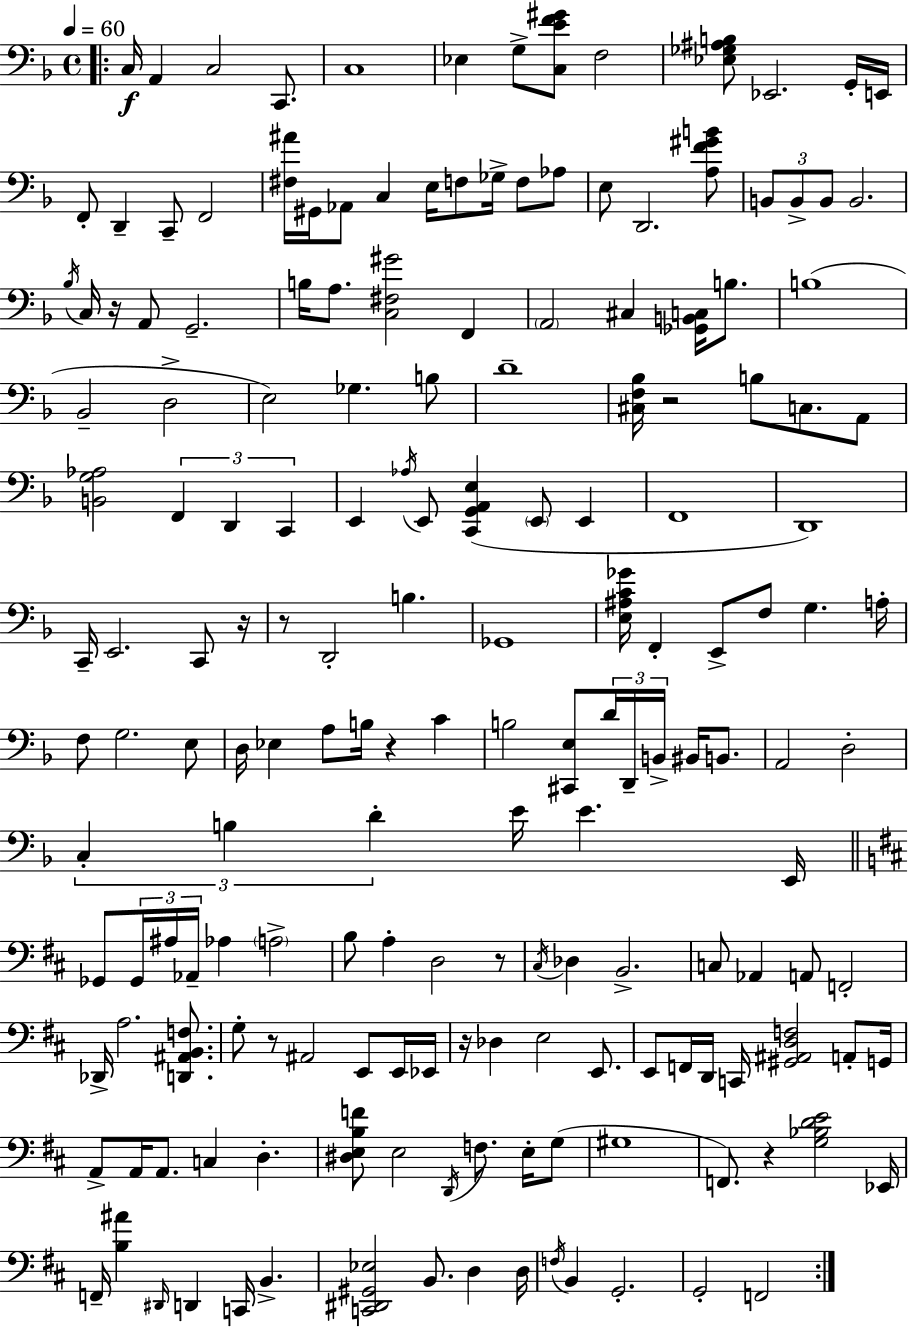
C3/s A2/q C3/h C2/e. C3/w Eb3/q G3/e [C3,E4,F4,G#4]/e F3/h [Eb3,Gb3,A#3,B3]/e Eb2/h. G2/s E2/s F2/e D2/q C2/e F2/h [F#3,A#4]/s G#2/s Ab2/e C3/q E3/s F3/e Gb3/s F3/e Ab3/e E3/e D2/h. [A3,F4,G#4,B4]/e 3(B2/e B2/e B2/e) B2/h. {Bb3/s} C3/s R/s A2/e G2/h. B3/s A3/e. [C3,F#3,G#4]/h F2/q A2/h C#3/q [Gb2,B2,C3]/s B3/e. B3/w Bb2/h D3/h E3/h Gb3/q. B3/e D4/w [C#3,F3,Bb3]/s R/h B3/e C3/e. A2/e [B2,G3,Ab3]/h 3(F2/q D2/q C2/q) E2/q {Ab3/s} E2/e [C2,G2,A2,E3]/q E2/e E2/q F2/w D2/w C2/s E2/h. C2/e R/s R/e D2/h B3/q. Gb2/w [E3,A#3,C4,Gb4]/s F2/q E2/e F3/e G3/q. A3/s F3/e G3/h. E3/e D3/s Eb3/q A3/e B3/s R/q C4/q B3/h [C#2,E3]/e 3(D4/s D2/s B2/s) B#2/s B2/e. A2/h D3/h 3(C3/q B3/q D4/q) E4/s E4/q. E2/s Gb2/e 3(Gb2/s A#3/s Ab2/s) Ab3/q A3/h B3/e A3/q D3/h R/e {C#3/s} Db3/q B2/h. C3/e Ab2/q A2/e F2/h Db2/s A3/h. [D2,A#2,B2,F3]/e. G3/e R/e A#2/h E2/e E2/s Eb2/s R/s Db3/q E3/h E2/e. E2/e F2/s D2/s C2/s [G#2,A#2,D3,F3]/h A2/e G2/s A2/e A2/s A2/e. C3/q D3/q. [D#3,E3,B3,F4]/e E3/h {D2/s} F3/e. E3/s G3/e G#3/w F2/e. R/q [G3,Bb3,D4,E4]/h Eb2/s F2/s [B3,A#4]/q {D#2/s} D2/q C2/s B2/q. [C2,D#2,G#2,Eb3]/h B2/e. D3/q D3/s {F3/s} B2/q G2/h. G2/h F2/h